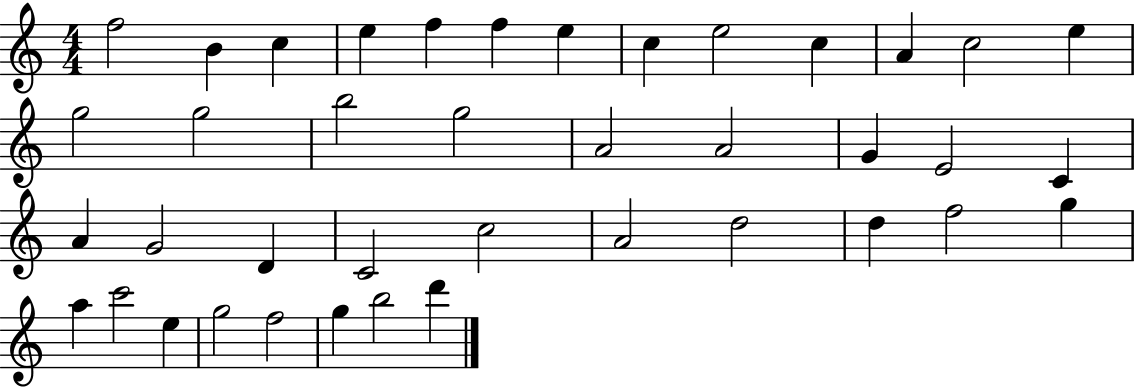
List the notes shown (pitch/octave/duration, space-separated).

F5/h B4/q C5/q E5/q F5/q F5/q E5/q C5/q E5/h C5/q A4/q C5/h E5/q G5/h G5/h B5/h G5/h A4/h A4/h G4/q E4/h C4/q A4/q G4/h D4/q C4/h C5/h A4/h D5/h D5/q F5/h G5/q A5/q C6/h E5/q G5/h F5/h G5/q B5/h D6/q